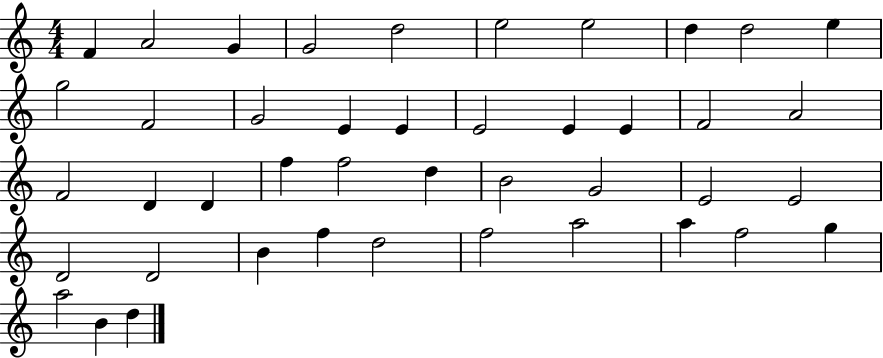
{
  \clef treble
  \numericTimeSignature
  \time 4/4
  \key c \major
  f'4 a'2 g'4 | g'2 d''2 | e''2 e''2 | d''4 d''2 e''4 | \break g''2 f'2 | g'2 e'4 e'4 | e'2 e'4 e'4 | f'2 a'2 | \break f'2 d'4 d'4 | f''4 f''2 d''4 | b'2 g'2 | e'2 e'2 | \break d'2 d'2 | b'4 f''4 d''2 | f''2 a''2 | a''4 f''2 g''4 | \break a''2 b'4 d''4 | \bar "|."
}